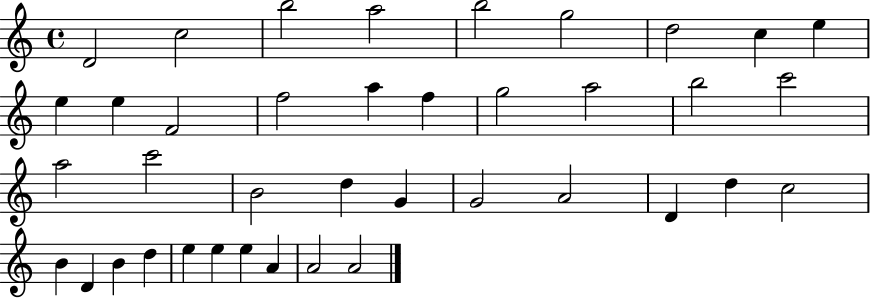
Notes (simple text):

D4/h C5/h B5/h A5/h B5/h G5/h D5/h C5/q E5/q E5/q E5/q F4/h F5/h A5/q F5/q G5/h A5/h B5/h C6/h A5/h C6/h B4/h D5/q G4/q G4/h A4/h D4/q D5/q C5/h B4/q D4/q B4/q D5/q E5/q E5/q E5/q A4/q A4/h A4/h